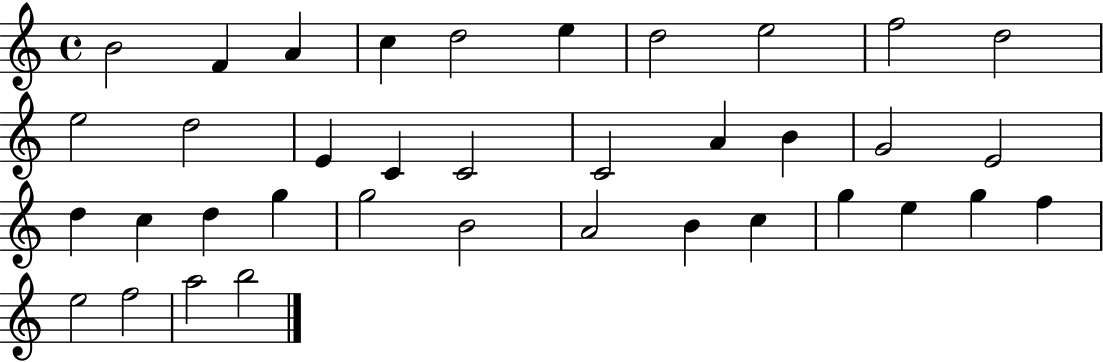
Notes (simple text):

B4/h F4/q A4/q C5/q D5/h E5/q D5/h E5/h F5/h D5/h E5/h D5/h E4/q C4/q C4/h C4/h A4/q B4/q G4/h E4/h D5/q C5/q D5/q G5/q G5/h B4/h A4/h B4/q C5/q G5/q E5/q G5/q F5/q E5/h F5/h A5/h B5/h